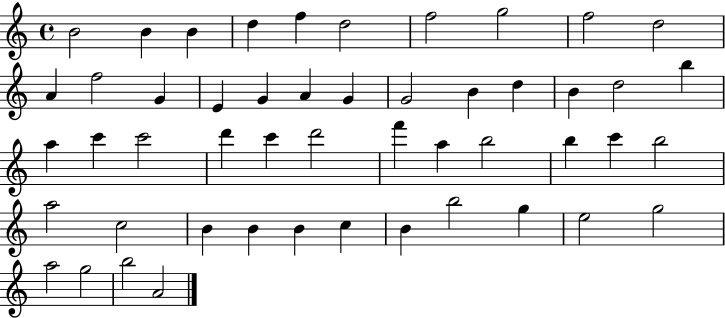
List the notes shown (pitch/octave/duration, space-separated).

B4/h B4/q B4/q D5/q F5/q D5/h F5/h G5/h F5/h D5/h A4/q F5/h G4/q E4/q G4/q A4/q G4/q G4/h B4/q D5/q B4/q D5/h B5/q A5/q C6/q C6/h D6/q C6/q D6/h F6/q A5/q B5/h B5/q C6/q B5/h A5/h C5/h B4/q B4/q B4/q C5/q B4/q B5/h G5/q E5/h G5/h A5/h G5/h B5/h A4/h